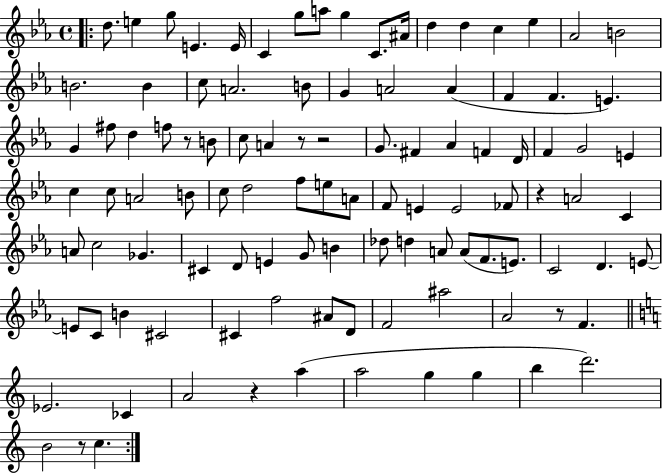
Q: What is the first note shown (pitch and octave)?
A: D5